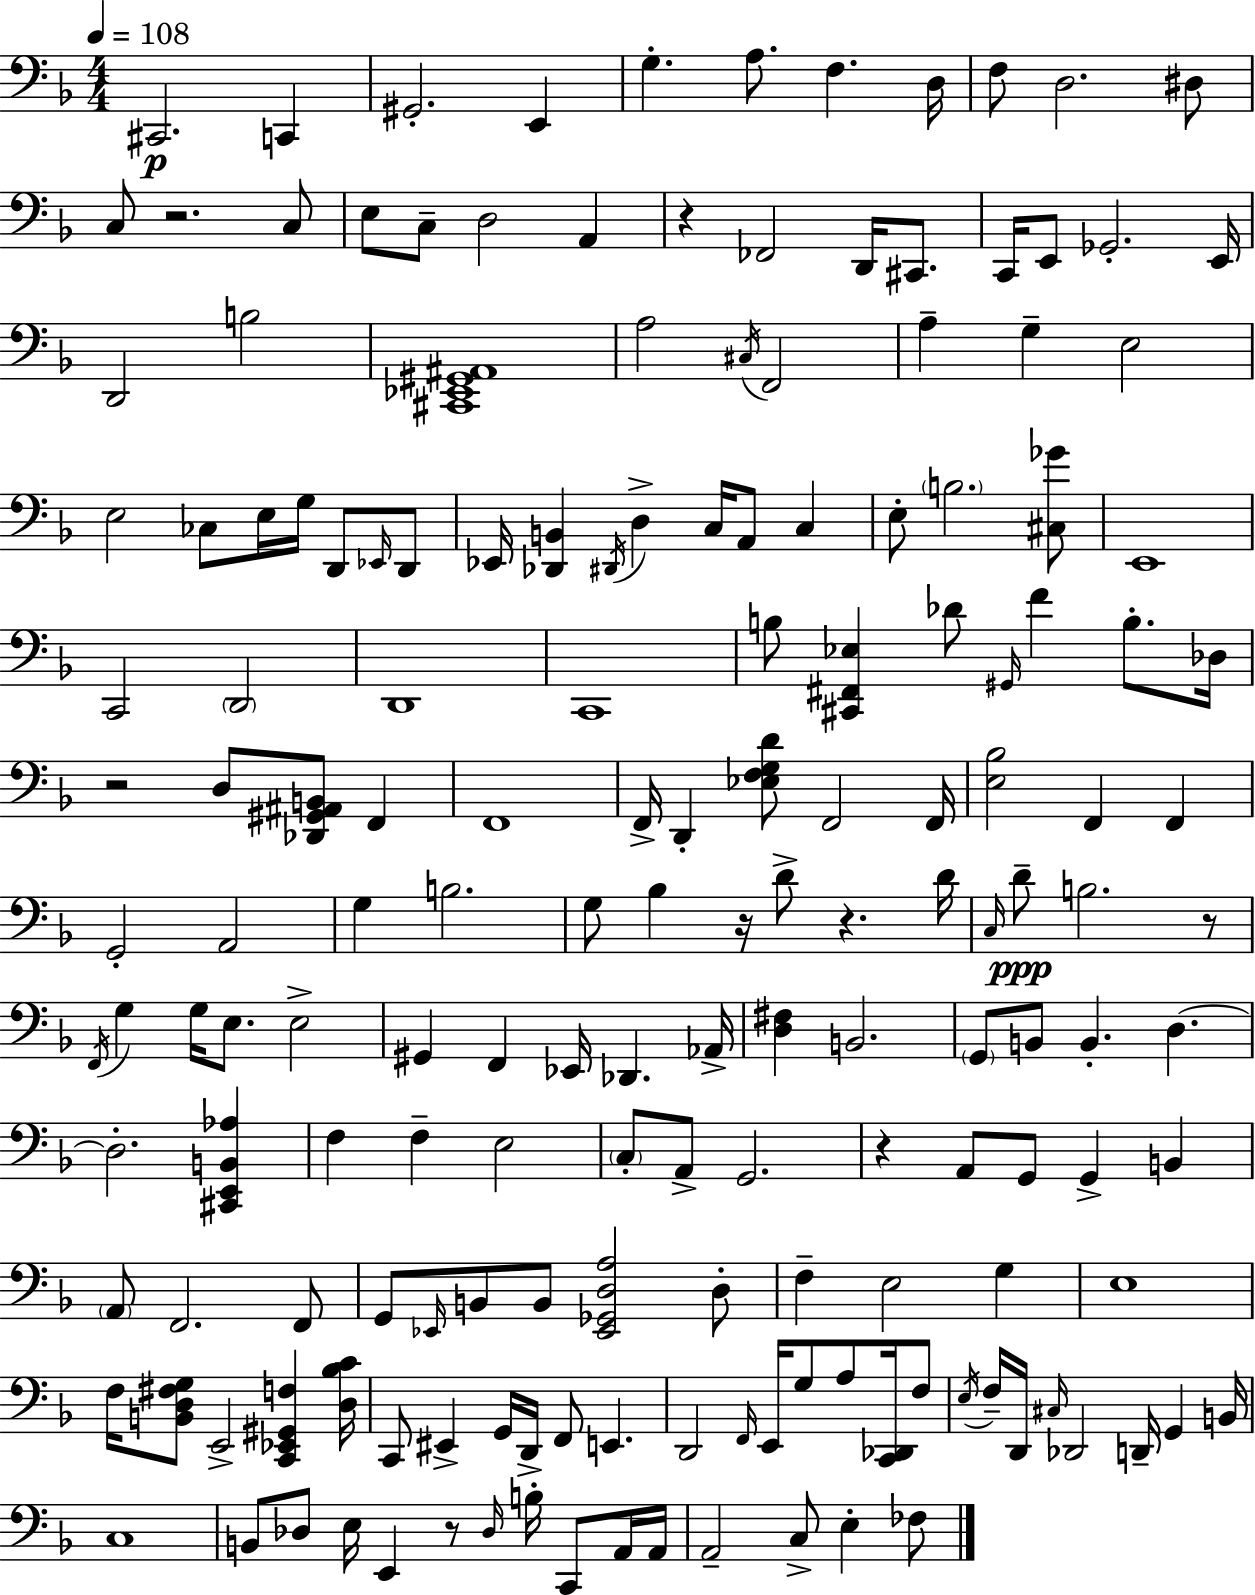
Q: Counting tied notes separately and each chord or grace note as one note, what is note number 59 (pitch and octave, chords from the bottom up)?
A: G#2